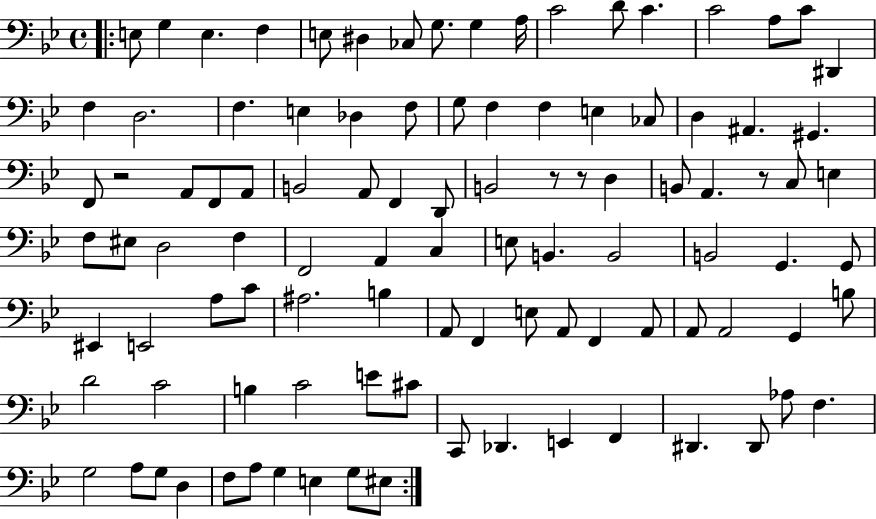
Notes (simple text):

E3/e G3/q E3/q. F3/q E3/e D#3/q Cb3/e G3/e. G3/q A3/s C4/h D4/e C4/q. C4/h A3/e C4/e D#2/q F3/q D3/h. F3/q. E3/q Db3/q F3/e G3/e F3/q F3/q E3/q Cb3/e D3/q A#2/q. G#2/q. F2/e R/h A2/e F2/e A2/e B2/h A2/e F2/q D2/e B2/h R/e R/e D3/q B2/e A2/q. R/e C3/e E3/q F3/e E#3/e D3/h F3/q F2/h A2/q C3/q E3/e B2/q. B2/h B2/h G2/q. G2/e E#2/q E2/h A3/e C4/e A#3/h. B3/q A2/e F2/q E3/e A2/e F2/q A2/e A2/e A2/h G2/q B3/e D4/h C4/h B3/q C4/h E4/e C#4/e C2/e Db2/q. E2/q F2/q D#2/q. D#2/e Ab3/e F3/q. G3/h A3/e G3/e D3/q F3/e A3/e G3/q E3/q G3/e E#3/e